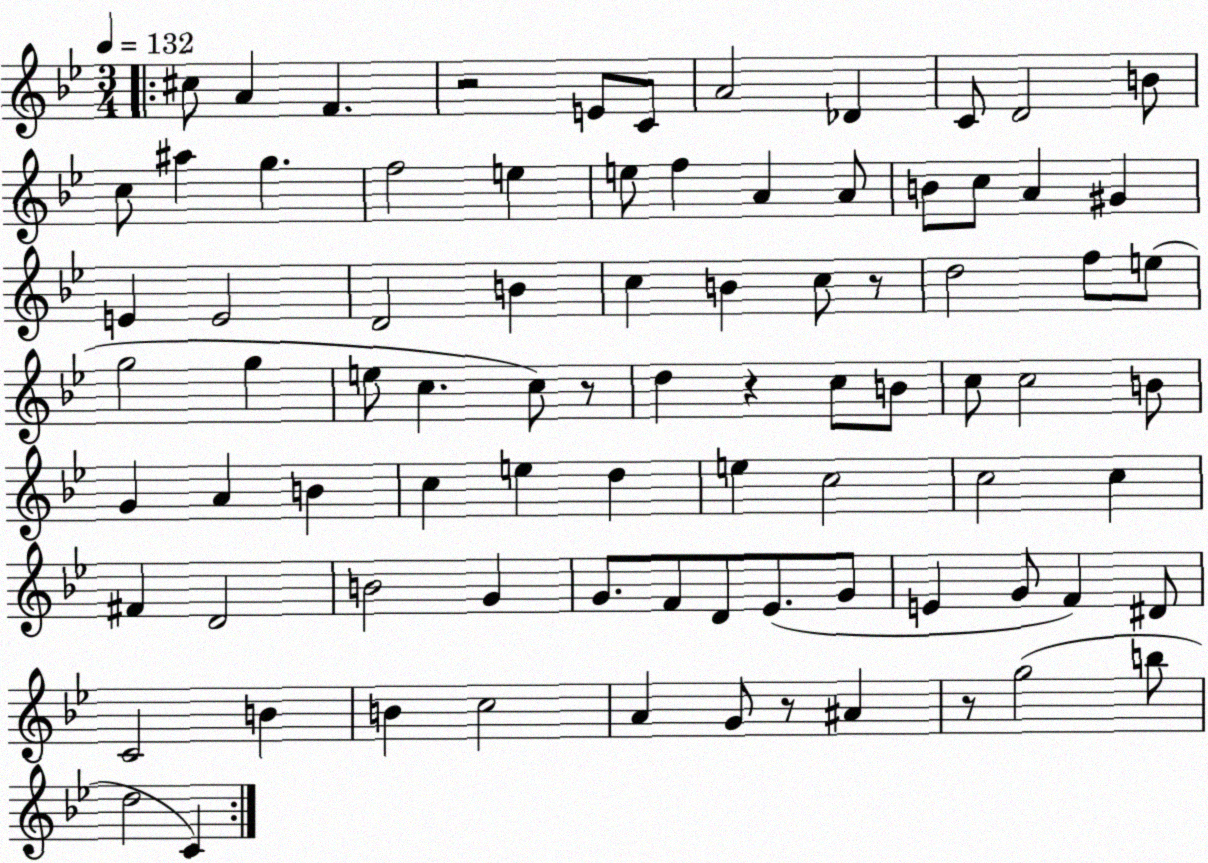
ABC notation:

X:1
T:
M:3/4
L:1/8
Q:1/4=132
K:Bb
|: ^c A2 F3 | z4 =E C | A4 _D2 | C D4 =B |
c ^a2 g3 | f4 =e2 | =e f2 A2 A | =B c A2 ^G2 |
=E2 =E4 | D4 =B2 | c2 =B2 c z | d4 f (=e |
g4 g2 | =e c3 c) z | d2 z2 c =B | c c4 =B |
G2 A2 =B2 | c2 =e2 d2 | =e2 c4 | c4 c2 |
^F2 D4 | =B4 G2 | G3/2 F D (E3/2 G | =E2 G F2) ^D |
C4 =B2 | =B2 c4 | A2 G z ^A2 | z (g4 =b |
d4 C2) :|